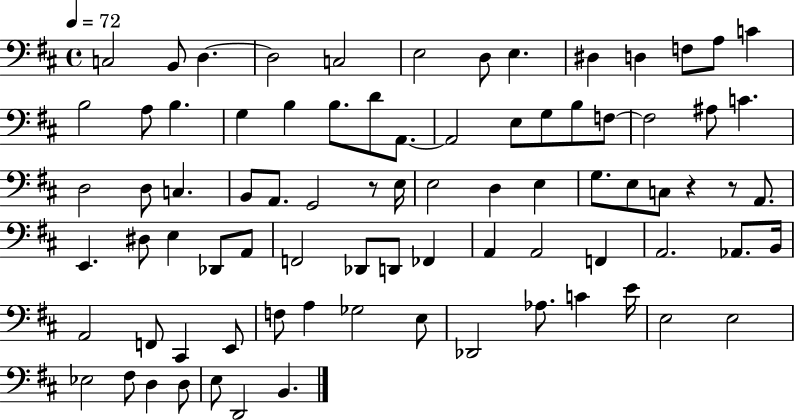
{
  \clef bass
  \time 4/4
  \defaultTimeSignature
  \key d \major
  \tempo 4 = 72
  c2 b,8 d4.~ | d2 c2 | e2 d8 e4. | dis4 d4 f8 a8 c'4 | \break b2 a8 b4. | g4 b4 b8. d'8 a,8.~ | a,2 e8 g8 b8 f8~ | f2 ais8 c'4. | \break d2 d8 c4. | b,8 a,8. g,2 r8 e16 | e2 d4 e4 | g8. e8 c8 r4 r8 a,8. | \break e,4. dis8 e4 des,8 a,8 | f,2 des,8 d,8 fes,4 | a,4 a,2 f,4 | a,2. aes,8. b,16 | \break a,2 f,8 cis,4 e,8 | f8 a4 ges2 e8 | des,2 aes8. c'4 e'16 | e2 e2 | \break ees2 fis8 d4 d8 | e8 d,2 b,4. | \bar "|."
}